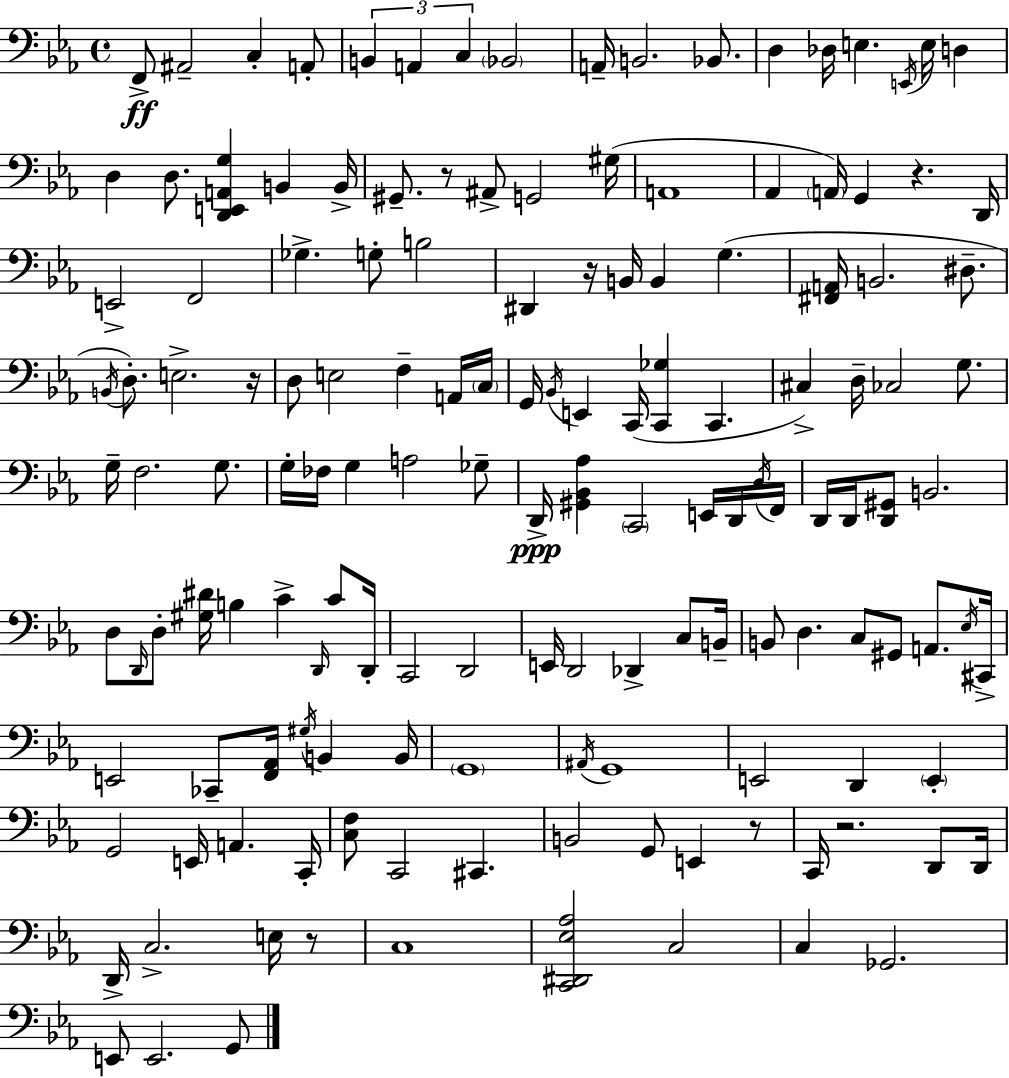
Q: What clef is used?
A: bass